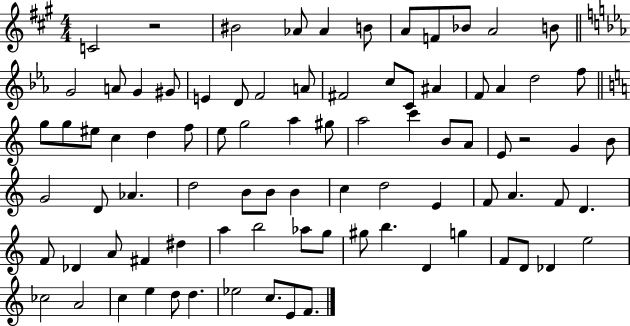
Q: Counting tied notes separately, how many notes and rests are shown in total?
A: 86